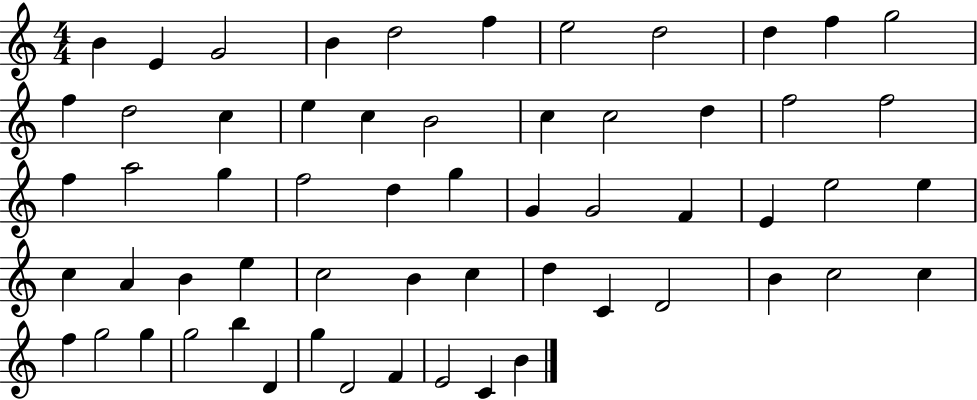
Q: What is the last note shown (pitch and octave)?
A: B4